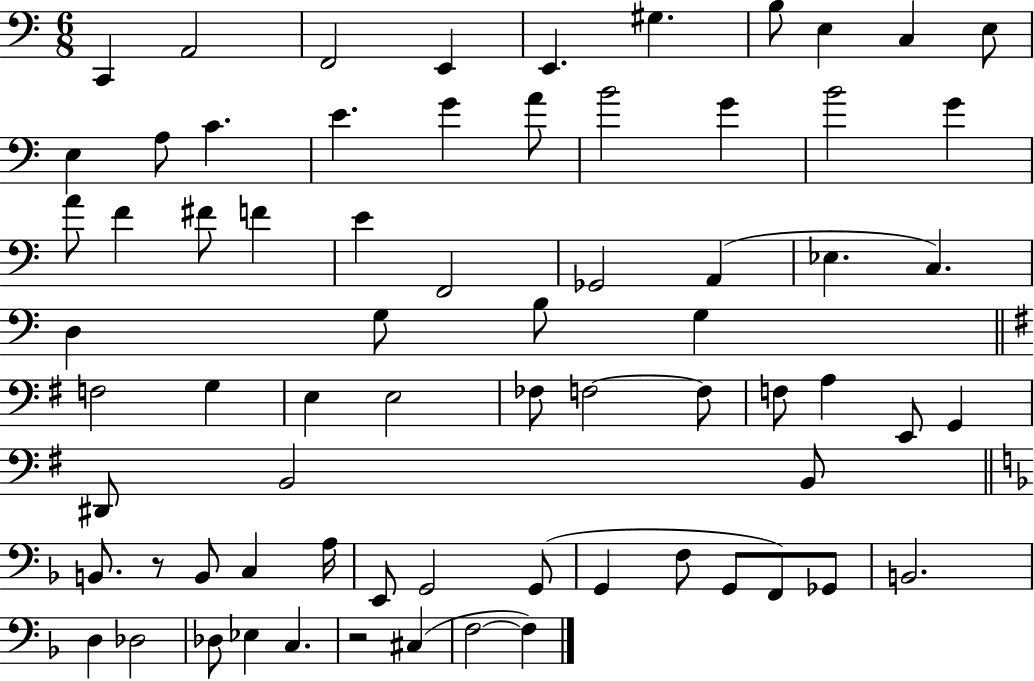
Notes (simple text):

C2/q A2/h F2/h E2/q E2/q. G#3/q. B3/e E3/q C3/q E3/e E3/q A3/e C4/q. E4/q. G4/q A4/e B4/h G4/q B4/h G4/q A4/e F4/q F#4/e F4/q E4/q F2/h Gb2/h A2/q Eb3/q. C3/q. D3/q G3/e B3/e G3/q F3/h G3/q E3/q E3/h Fb3/e F3/h F3/e F3/e A3/q E2/e G2/q D#2/e B2/h B2/e B2/e. R/e B2/e C3/q A3/s E2/e G2/h G2/e G2/q F3/e G2/e F2/e Gb2/e B2/h. D3/q Db3/h Db3/e Eb3/q C3/q. R/h C#3/q F3/h F3/q